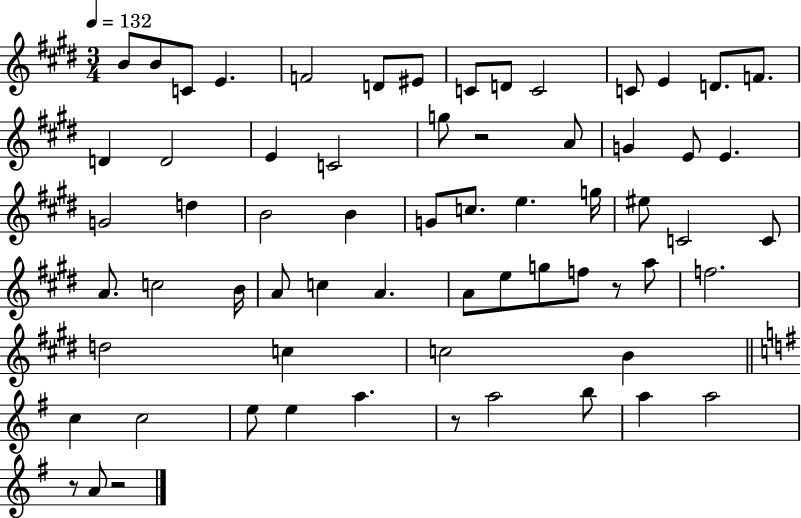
{
  \clef treble
  \numericTimeSignature
  \time 3/4
  \key e \major
  \tempo 4 = 132
  b'8 b'8 c'8 e'4. | f'2 d'8 eis'8 | c'8 d'8 c'2 | c'8 e'4 d'8. f'8. | \break d'4 d'2 | e'4 c'2 | g''8 r2 a'8 | g'4 e'8 e'4. | \break g'2 d''4 | b'2 b'4 | g'8 c''8. e''4. g''16 | eis''8 c'2 c'8 | \break a'8. c''2 b'16 | a'8 c''4 a'4. | a'8 e''8 g''8 f''8 r8 a''8 | f''2. | \break d''2 c''4 | c''2 b'4 | \bar "||" \break \key g \major c''4 c''2 | e''8 e''4 a''4. | r8 a''2 b''8 | a''4 a''2 | \break r8 a'8 r2 | \bar "|."
}